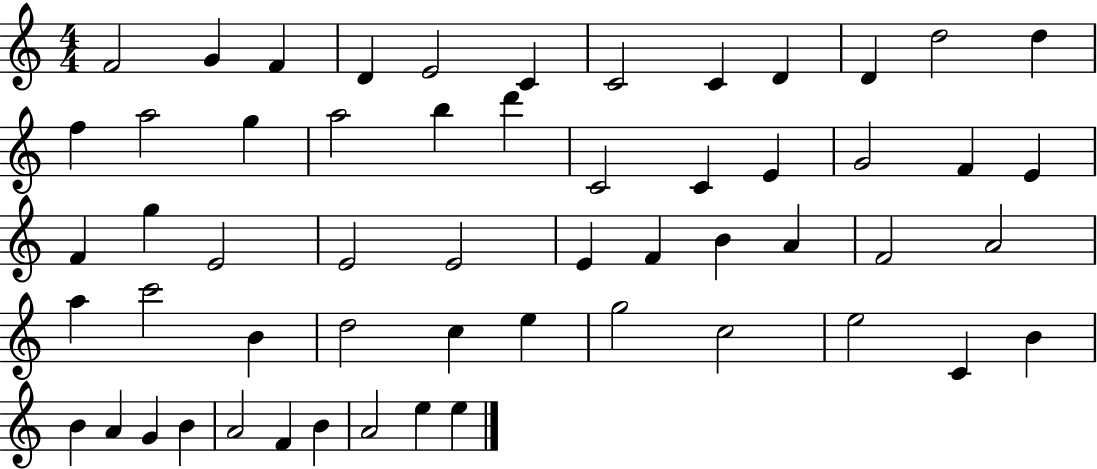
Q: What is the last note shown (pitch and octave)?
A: E5